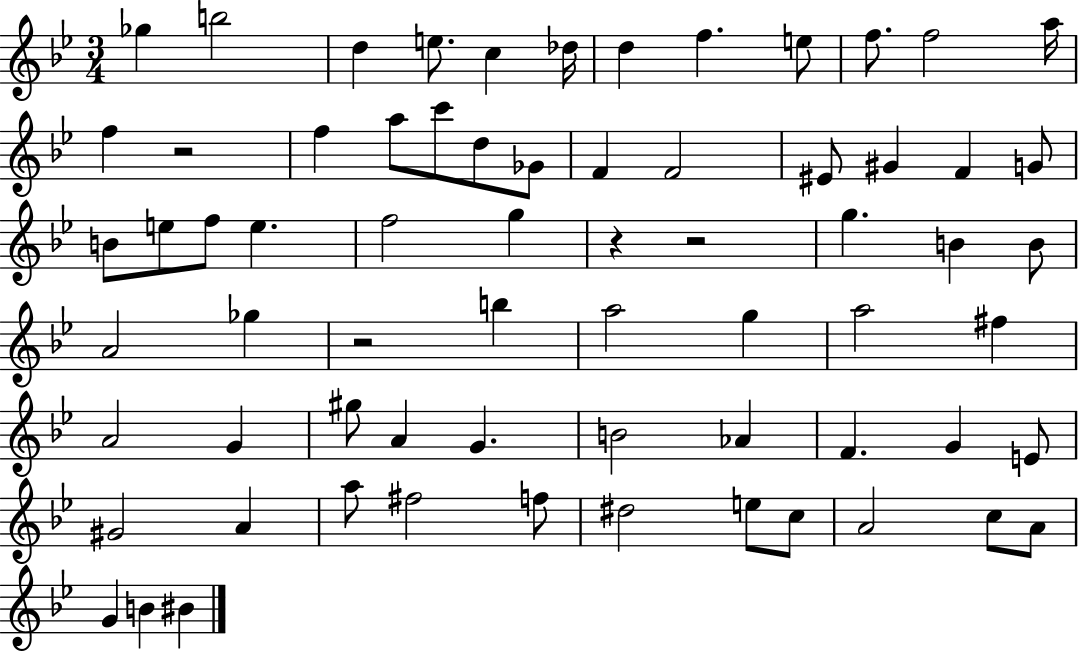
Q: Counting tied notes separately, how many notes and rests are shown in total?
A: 68